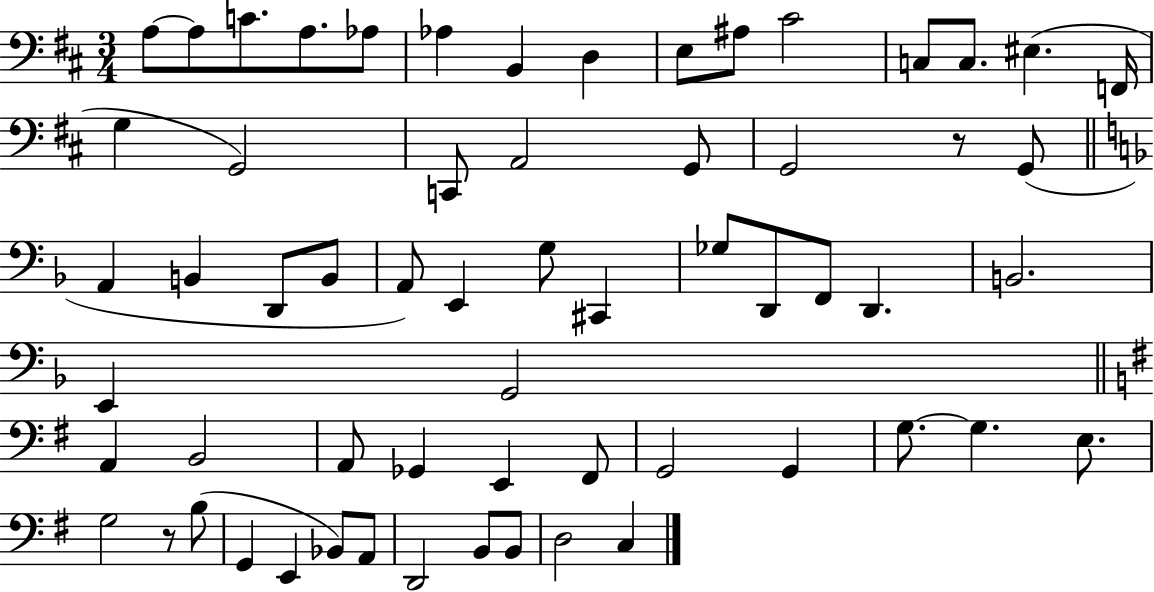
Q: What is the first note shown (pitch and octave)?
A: A3